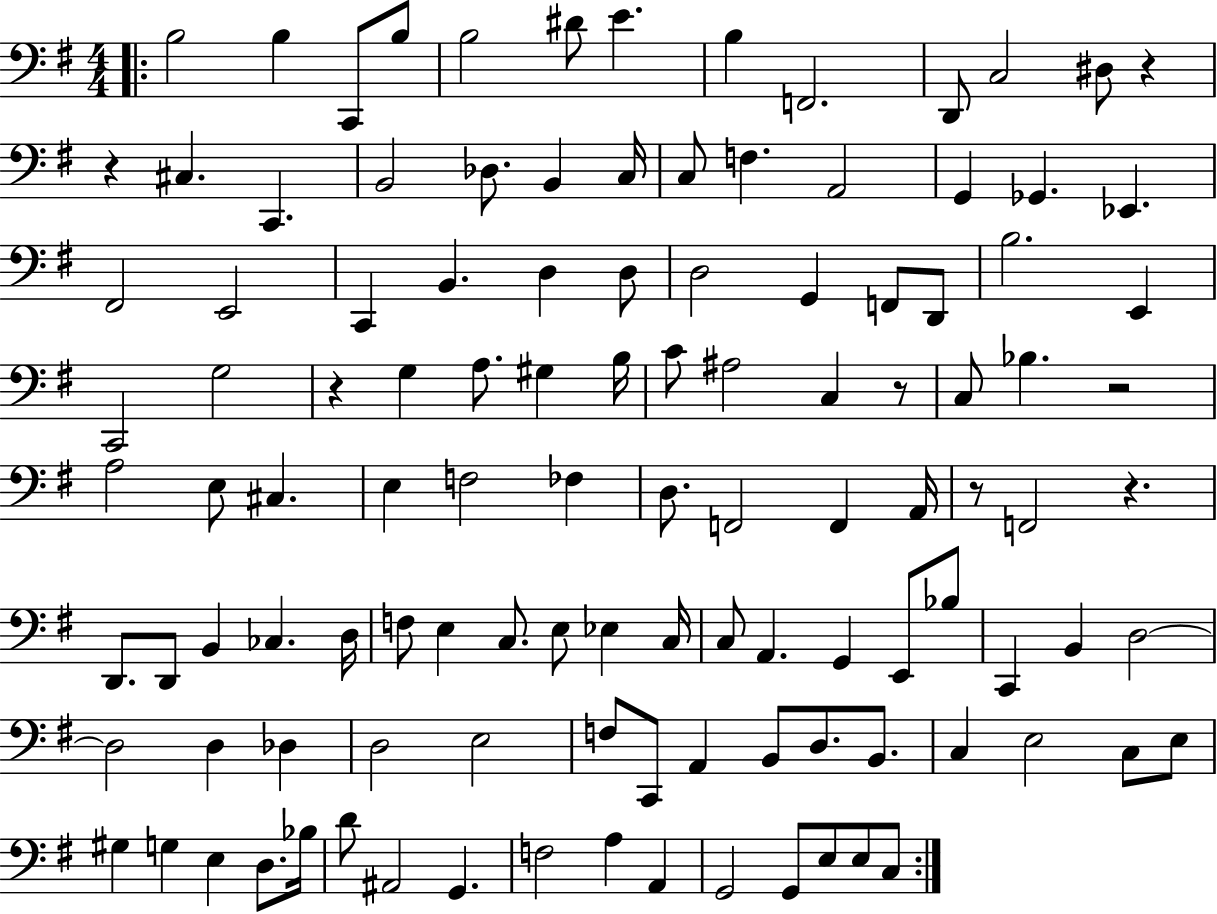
B3/h B3/q C2/e B3/e B3/h D#4/e E4/q. B3/q F2/h. D2/e C3/h D#3/e R/q R/q C#3/q. C2/q. B2/h Db3/e. B2/q C3/s C3/e F3/q. A2/h G2/q Gb2/q. Eb2/q. F#2/h E2/h C2/q B2/q. D3/q D3/e D3/h G2/q F2/e D2/e B3/h. E2/q C2/h G3/h R/q G3/q A3/e. G#3/q B3/s C4/e A#3/h C3/q R/e C3/e Bb3/q. R/h A3/h E3/e C#3/q. E3/q F3/h Fb3/q D3/e. F2/h F2/q A2/s R/e F2/h R/q. D2/e. D2/e B2/q Cb3/q. D3/s F3/e E3/q C3/e. E3/e Eb3/q C3/s C3/e A2/q. G2/q E2/e Bb3/e C2/q B2/q D3/h D3/h D3/q Db3/q D3/h E3/h F3/e C2/e A2/q B2/e D3/e. B2/e. C3/q E3/h C3/e E3/e G#3/q G3/q E3/q D3/e. Bb3/s D4/e A#2/h G2/q. F3/h A3/q A2/q G2/h G2/e E3/e E3/e C3/e